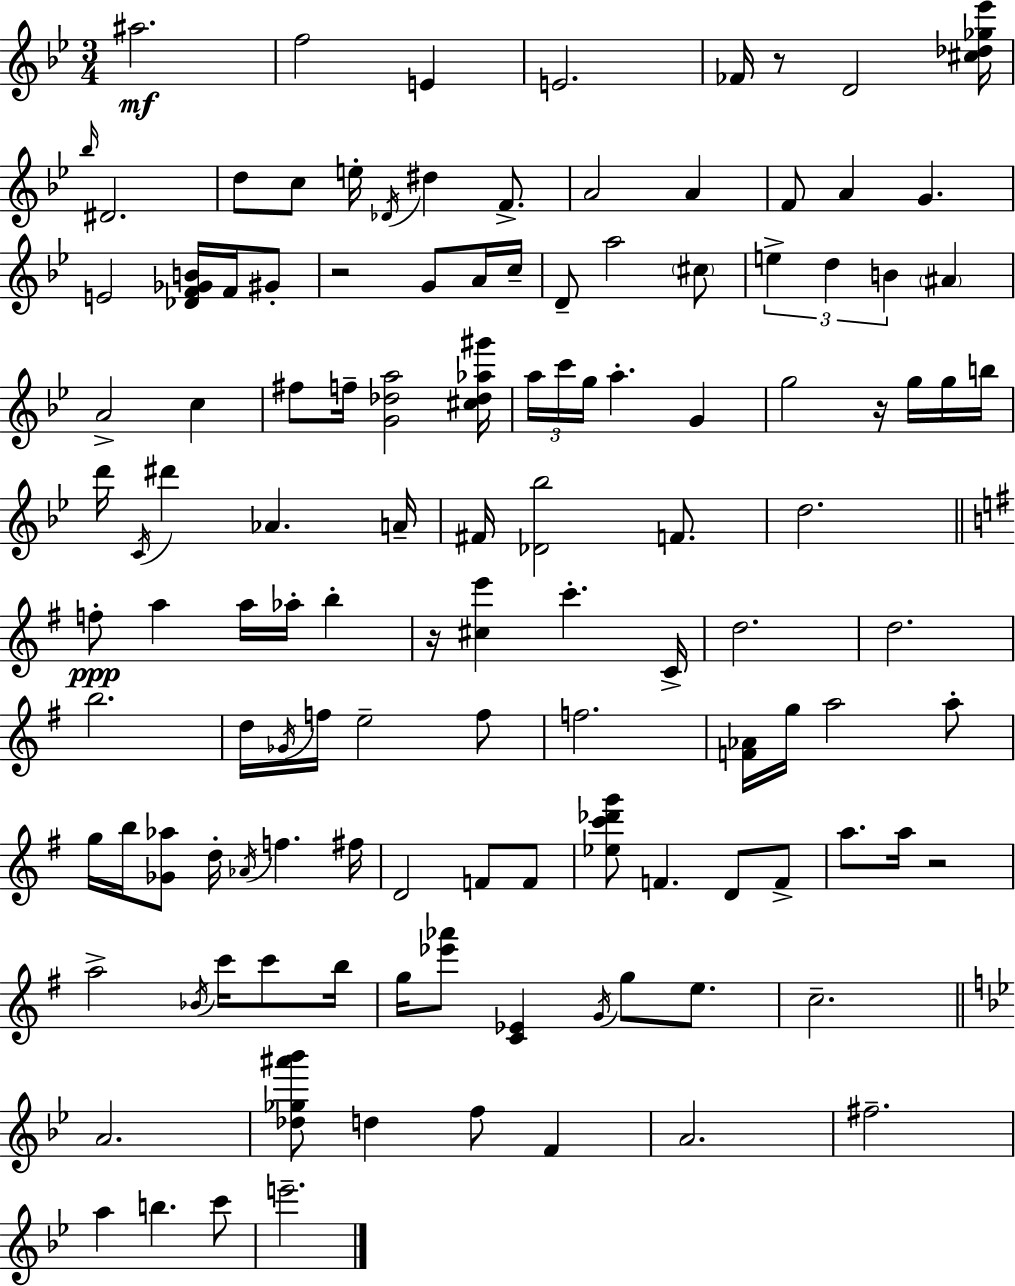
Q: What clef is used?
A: treble